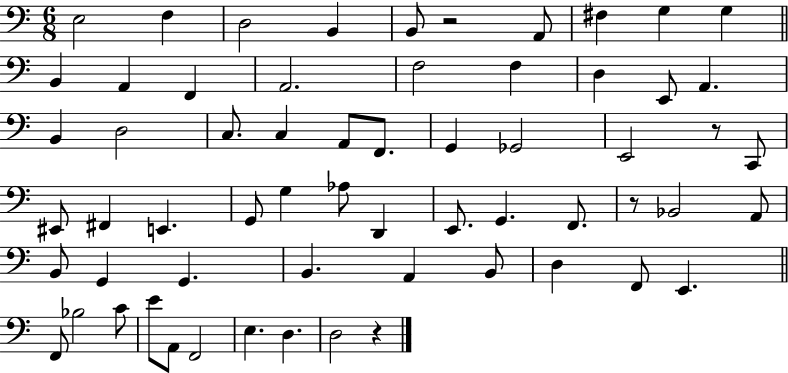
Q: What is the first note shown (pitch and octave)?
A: E3